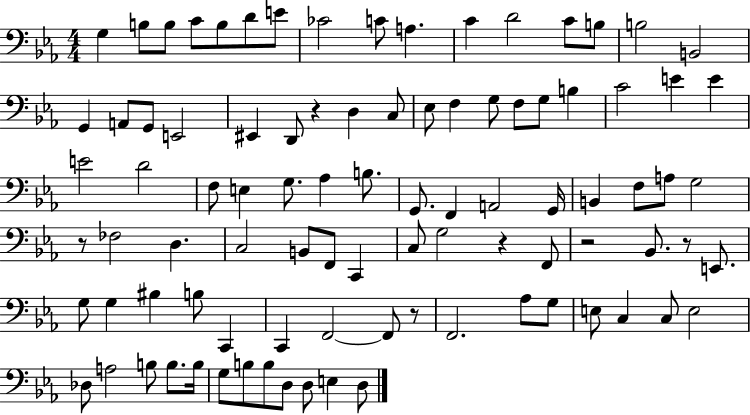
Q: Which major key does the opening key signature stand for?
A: Eb major